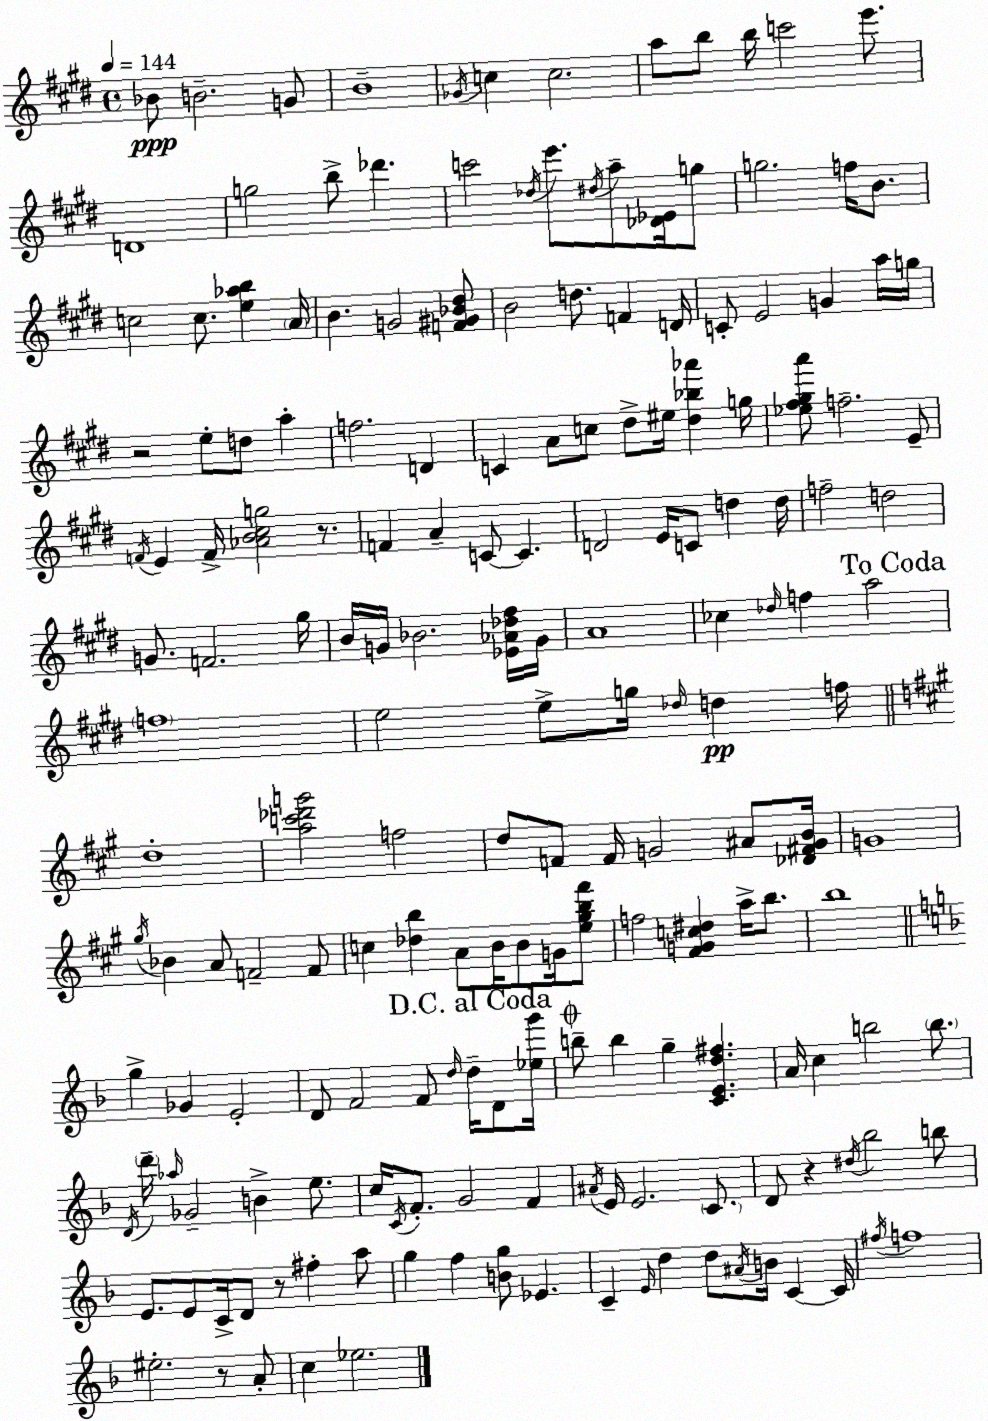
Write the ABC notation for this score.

X:1
T:
M:C
L:1/8
Q:1/4=144
K:E
!ppp!_B !tenuto!=B6 =G | !tenuto!B8 | {/_G/2} =c2 =c6 | a b b/2 =c'4 e'3/2 |
=D8 | =g4 !accent!b _d'3 | =c'4 {/_d/2} e'3/2 {/^d/2} !tenuto!a [_D_E]/2 =g | =g6 =f/2 B3/2 |
=c4 =c3/2 [e_ab]2 =A/2 | B3 =G4 [=F^G_Bd] | B4 =d3/2 =F2 =D/2 | .=C E4 =G2 a/2 =g/2 |
z4 .e =d .a2 | =f6 =D2 | =C2 A =c !accent!d ^e/2 [d_b_a']2 =g/2 | [_efga'] !tenuto!=f6 !tenuto!=E |
{/=F/2} E2 !accent!=F/2 [_ABc=g]4 z3/2 | =F2 !tenuto!A2 =C- =C3 | =D4 E/2 =C =d2 =d/2 | !tenuto!=f4 =d4 |
=G3/2 =F6 ^g/2 | B/2 =G/2 _B6 [_E_A_df]/2 =G/2 | A8 | _c2 {_d/2} =f2 a4 "^To Coda"|
=f8 | e4 !accent!e =g/2 {_d/2} !pp!=d2 =f/2 ||
K:A
.d8 | [a=c'_d'=g']4 =f4 | d =F =F/2 =G4 ^A [_D^F=GB]/2 | =G8 |
{/g/2} _B2 A !tenuto!=F4 =F | =c2 [_db]2 A B/2 B =G/2 [e^gbf'] | =f4 [^F=G=c^d]2 !accent!a/2 b3/2 | b8 ||
K:Dm
!accent!g2 _G2 .E4 | D F4 F {d/2} !tenuto!d/2 D [_eg']/2 "^D.C. al Coda"| !coda!!tenuto!=b =b2 !tenuto!g2 [CEd^f]3 | A/2 c2 =b4 =b3/2 |
{/D/2} !tenuto!d'/2 {_a/2} !tenuto!_G4 !accent!=B2 e3/2 | c/2 {/C/2} .F3/2 G4 F2 | {/^A/2} E/2 E6 C3/2 | D z2 {/^d/2} b4 =b |
E3/2 E !accent!C/2 D z .^f2 a | g2 f2 [=Bg] _E3 | !tenuto!C2 {E/2} d2 d {/^A/2} =B/2 C2- C/2 | {/^f/2} =f8 |
.^e6 z .A | c2 _e6 |]